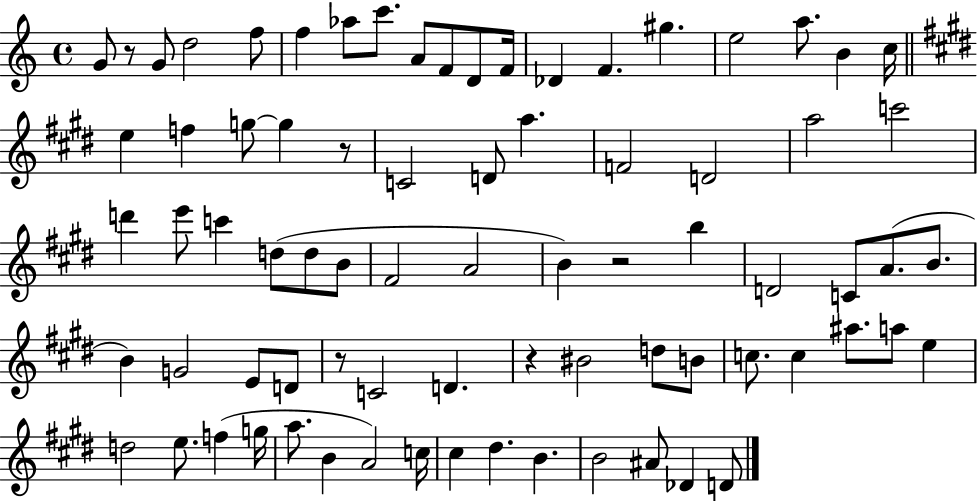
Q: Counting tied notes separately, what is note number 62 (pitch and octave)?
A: A5